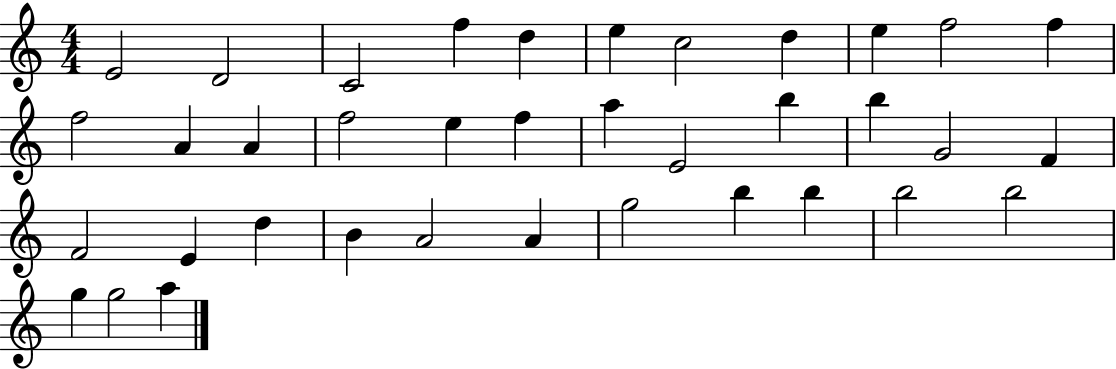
E4/h D4/h C4/h F5/q D5/q E5/q C5/h D5/q E5/q F5/h F5/q F5/h A4/q A4/q F5/h E5/q F5/q A5/q E4/h B5/q B5/q G4/h F4/q F4/h E4/q D5/q B4/q A4/h A4/q G5/h B5/q B5/q B5/h B5/h G5/q G5/h A5/q